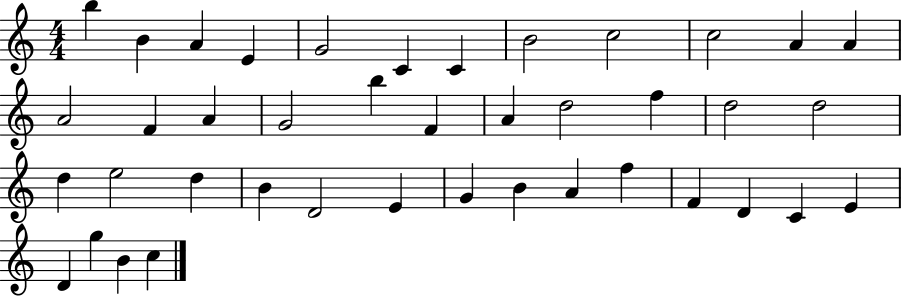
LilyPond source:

{
  \clef treble
  \numericTimeSignature
  \time 4/4
  \key c \major
  b''4 b'4 a'4 e'4 | g'2 c'4 c'4 | b'2 c''2 | c''2 a'4 a'4 | \break a'2 f'4 a'4 | g'2 b''4 f'4 | a'4 d''2 f''4 | d''2 d''2 | \break d''4 e''2 d''4 | b'4 d'2 e'4 | g'4 b'4 a'4 f''4 | f'4 d'4 c'4 e'4 | \break d'4 g''4 b'4 c''4 | \bar "|."
}